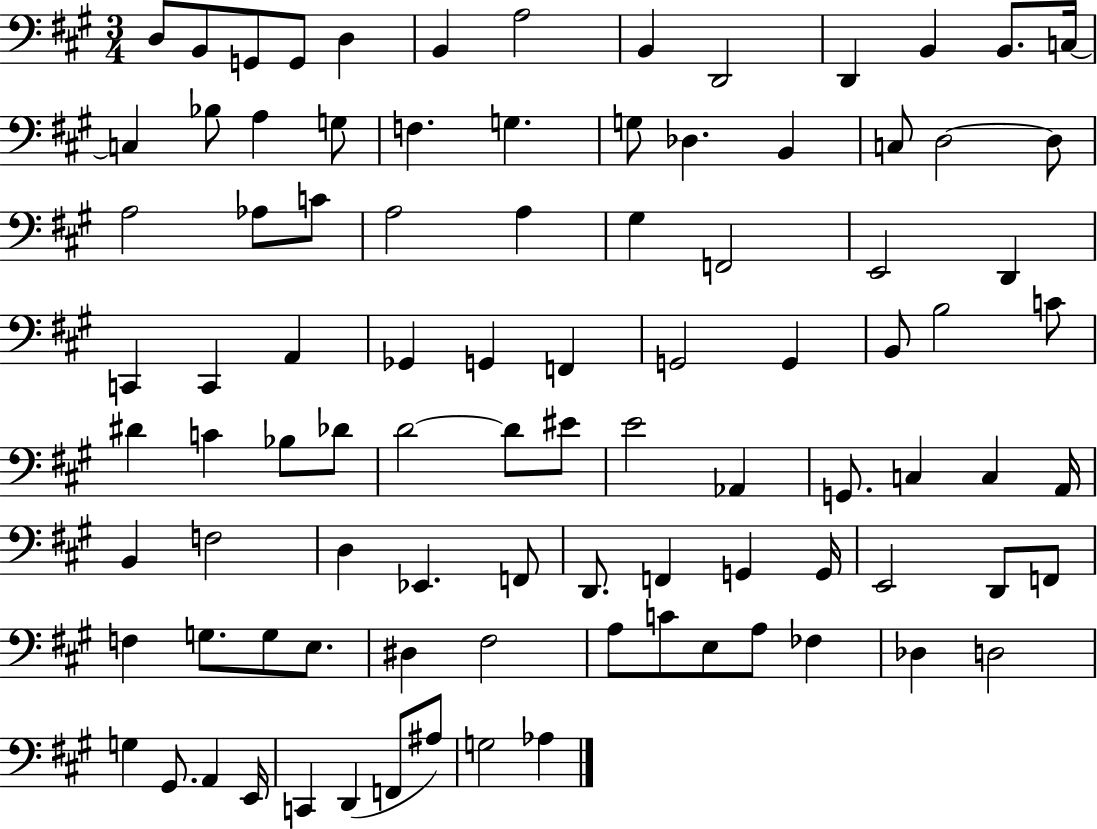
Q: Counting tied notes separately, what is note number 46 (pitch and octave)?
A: D#4